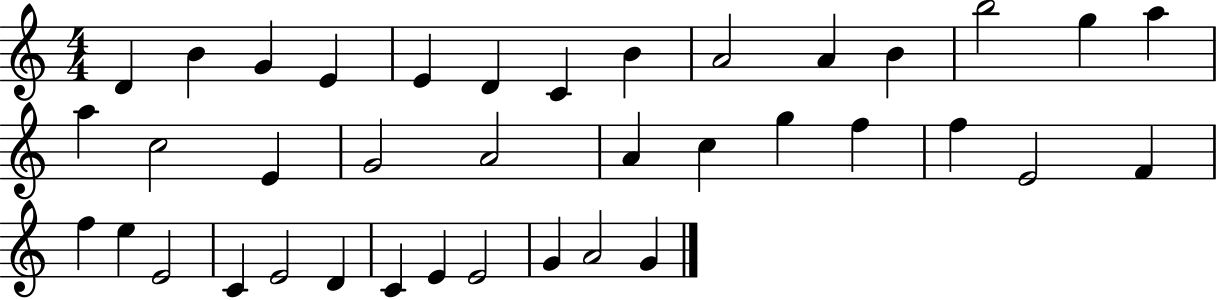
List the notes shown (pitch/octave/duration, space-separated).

D4/q B4/q G4/q E4/q E4/q D4/q C4/q B4/q A4/h A4/q B4/q B5/h G5/q A5/q A5/q C5/h E4/q G4/h A4/h A4/q C5/q G5/q F5/q F5/q E4/h F4/q F5/q E5/q E4/h C4/q E4/h D4/q C4/q E4/q E4/h G4/q A4/h G4/q